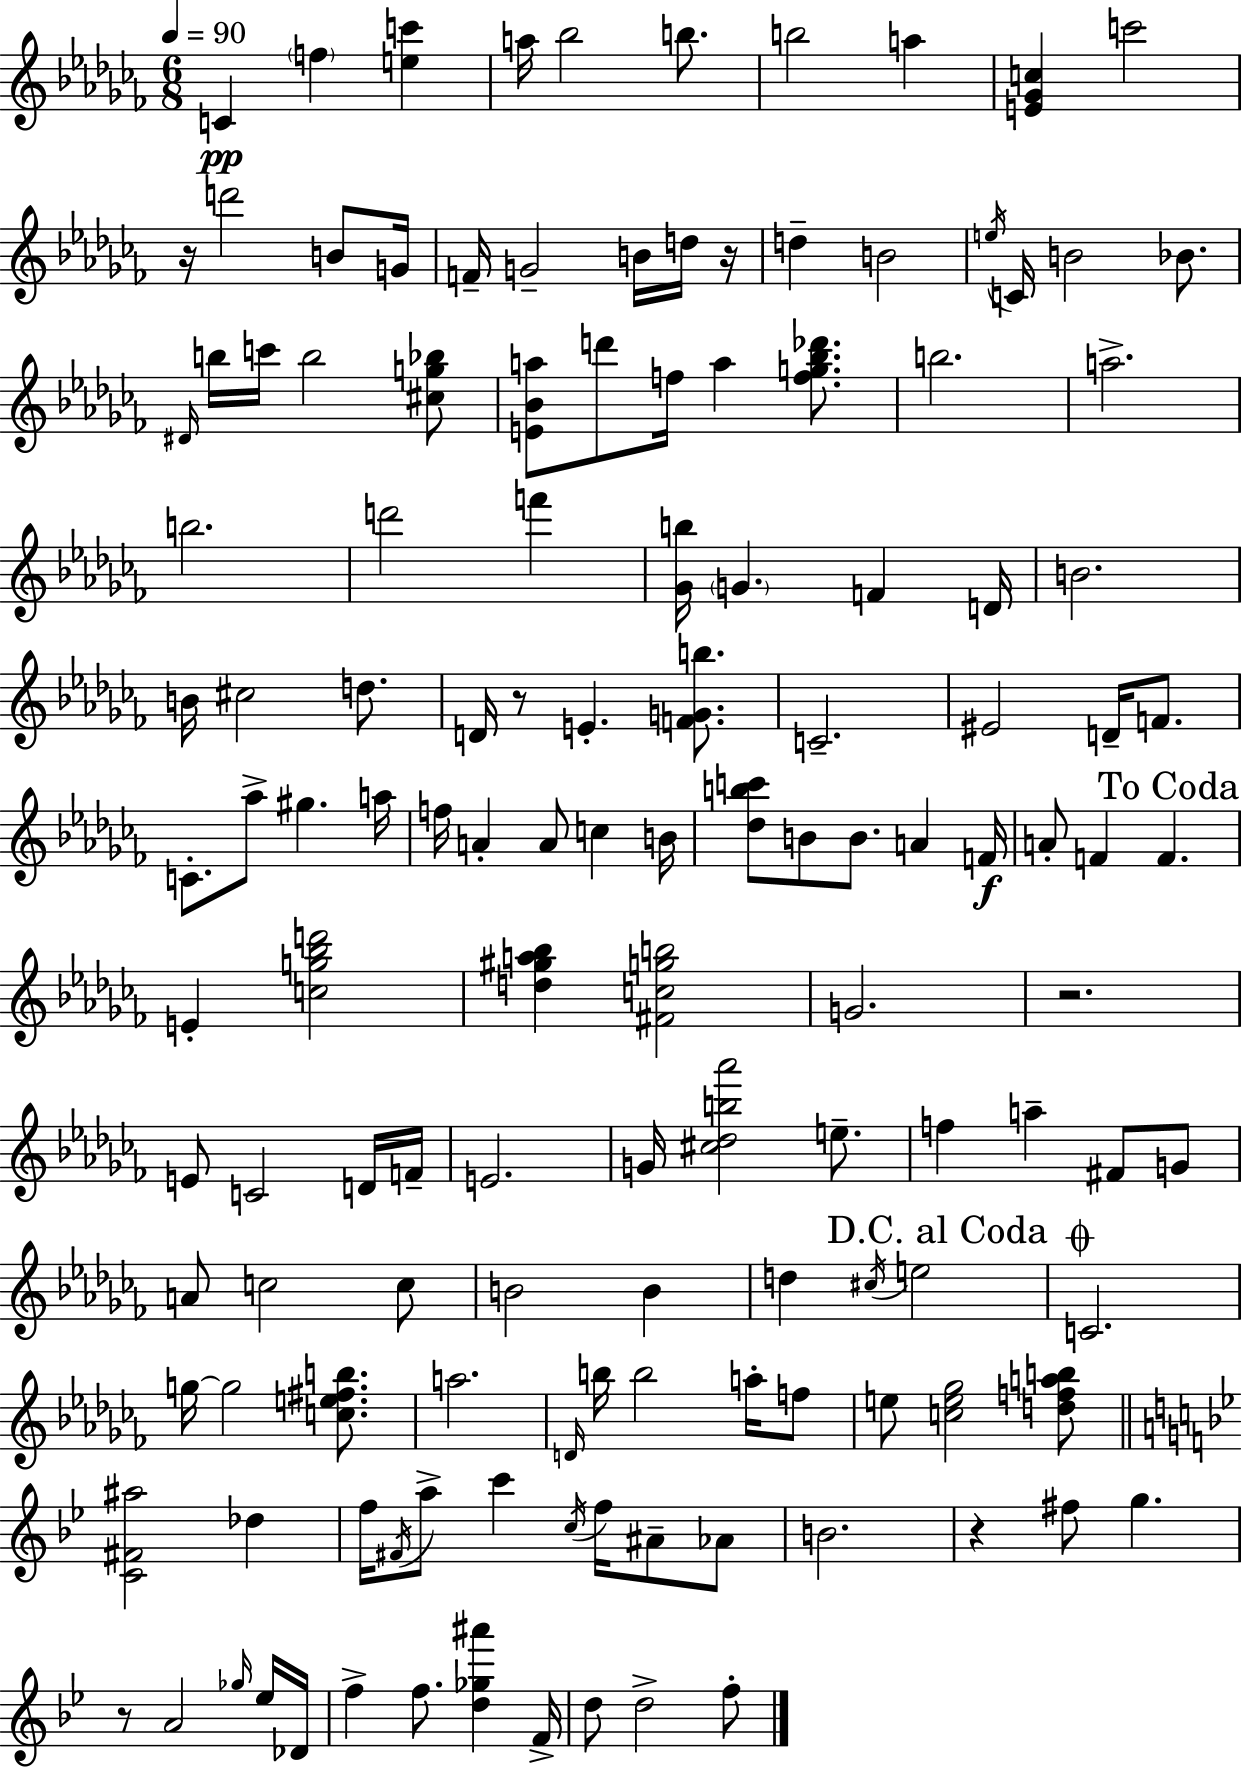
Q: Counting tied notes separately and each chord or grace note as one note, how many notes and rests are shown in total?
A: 138